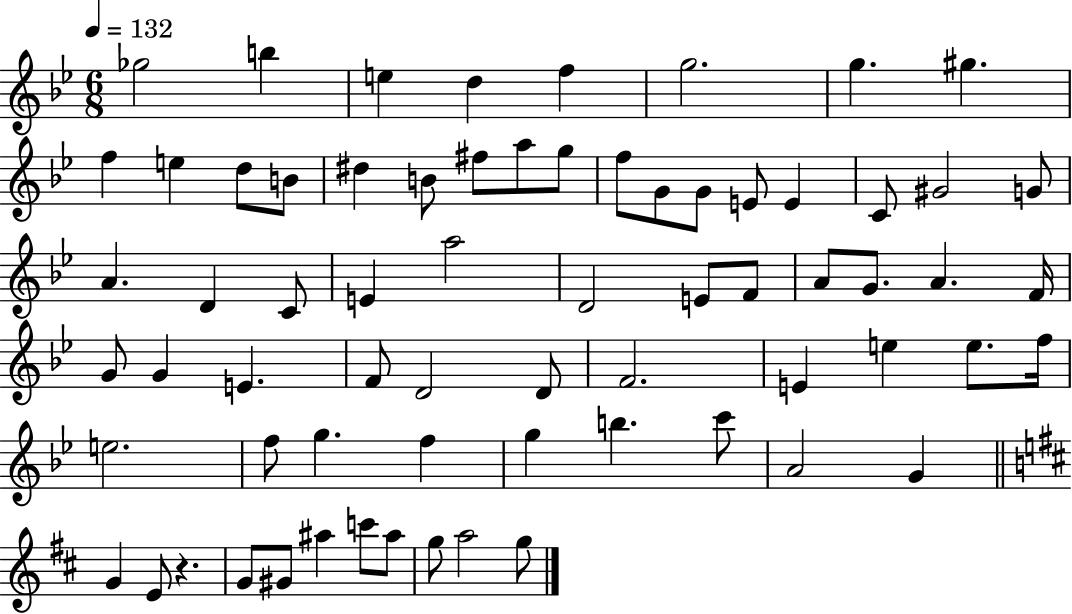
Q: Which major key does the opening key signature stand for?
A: Bb major